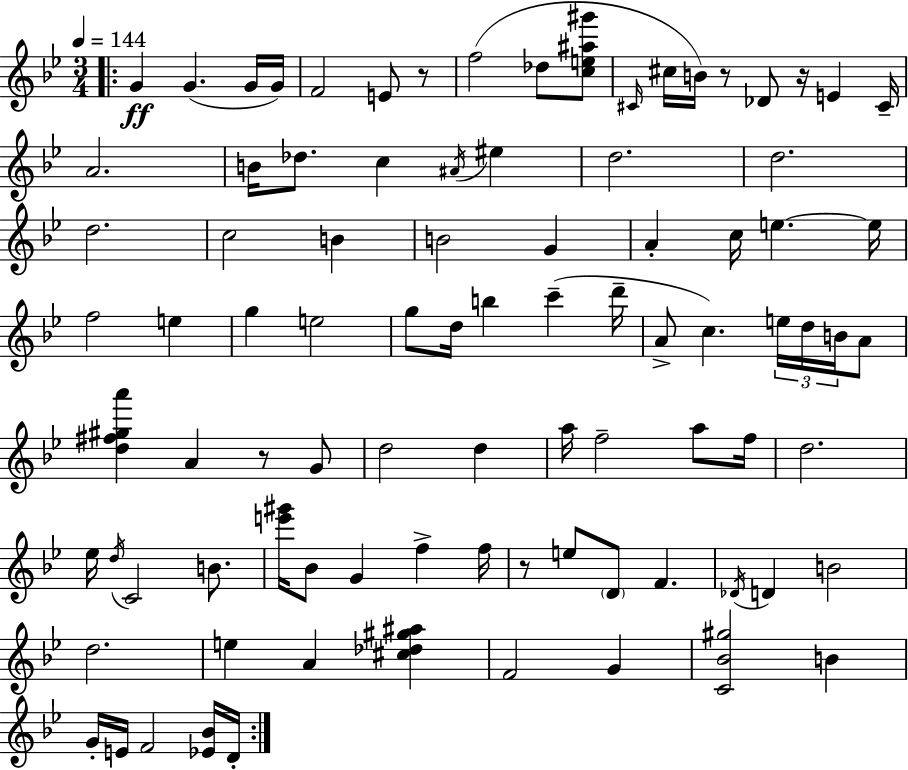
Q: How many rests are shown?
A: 5